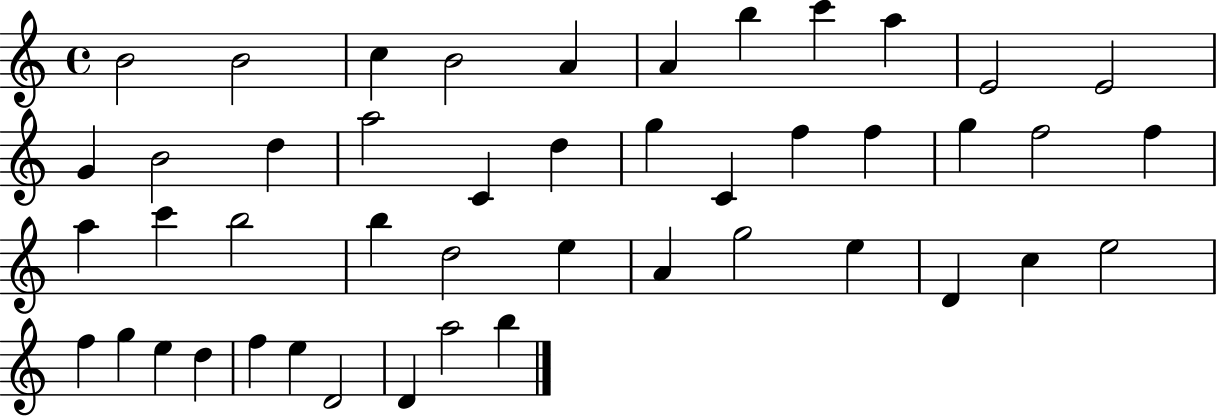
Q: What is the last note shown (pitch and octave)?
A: B5